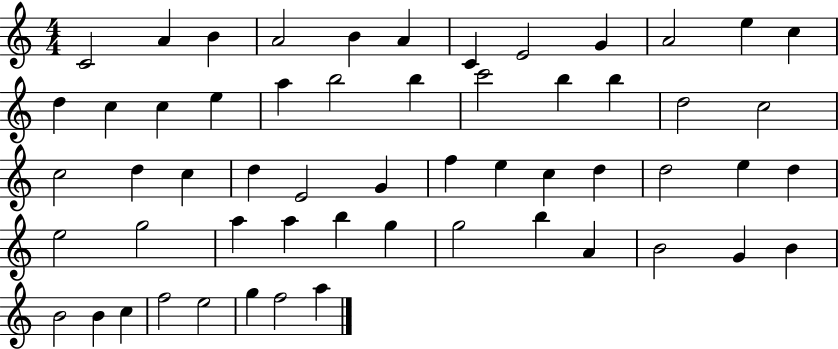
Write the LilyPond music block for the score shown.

{
  \clef treble
  \numericTimeSignature
  \time 4/4
  \key c \major
  c'2 a'4 b'4 | a'2 b'4 a'4 | c'4 e'2 g'4 | a'2 e''4 c''4 | \break d''4 c''4 c''4 e''4 | a''4 b''2 b''4 | c'''2 b''4 b''4 | d''2 c''2 | \break c''2 d''4 c''4 | d''4 e'2 g'4 | f''4 e''4 c''4 d''4 | d''2 e''4 d''4 | \break e''2 g''2 | a''4 a''4 b''4 g''4 | g''2 b''4 a'4 | b'2 g'4 b'4 | \break b'2 b'4 c''4 | f''2 e''2 | g''4 f''2 a''4 | \bar "|."
}